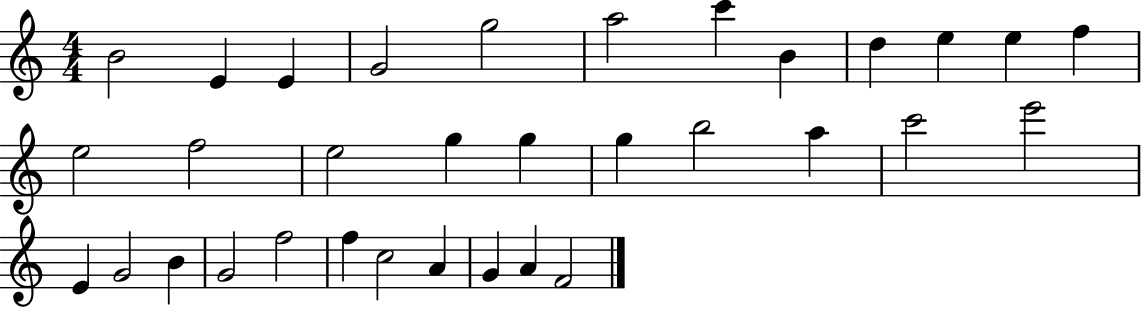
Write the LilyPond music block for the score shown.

{
  \clef treble
  \numericTimeSignature
  \time 4/4
  \key c \major
  b'2 e'4 e'4 | g'2 g''2 | a''2 c'''4 b'4 | d''4 e''4 e''4 f''4 | \break e''2 f''2 | e''2 g''4 g''4 | g''4 b''2 a''4 | c'''2 e'''2 | \break e'4 g'2 b'4 | g'2 f''2 | f''4 c''2 a'4 | g'4 a'4 f'2 | \break \bar "|."
}